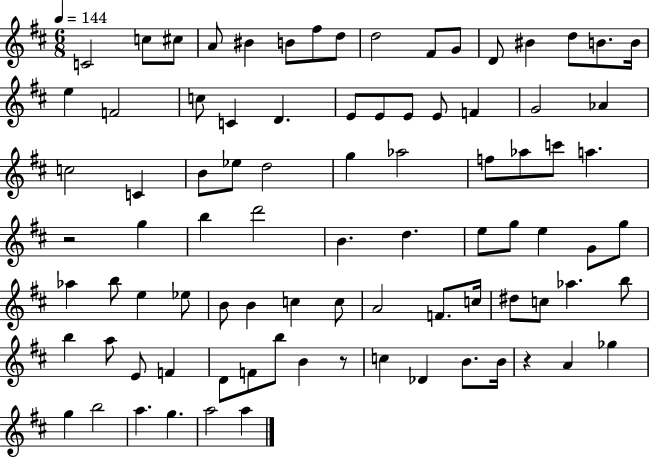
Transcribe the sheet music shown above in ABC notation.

X:1
T:
M:6/8
L:1/8
Q:1/4=144
K:D
=C4 =c ^c | A ^B2 =B f d | d4 F G | D ^B2 d =B3/2 =B/2 |
e2 =F4 | =c =C2 D3 | E E E E =F2 | G4 _A2 |
=c4 =C2 | B _e d4 | g2 _a4 | =f _a =c' =a3 |
z4 g2 | b2 d'4 | B3 d3 | e g e2 G g |
_a2 b e2 _e | B B2 =c2 =c | A4 =F3/2 =c/2 | ^d =c _a3 b |
b2 a E =F2 | D =F b B2 z | =c2 _D2 B3/2 B/2 | z2 A2 _g2 |
g2 b4 | a3 g3 | a4 a2 |]